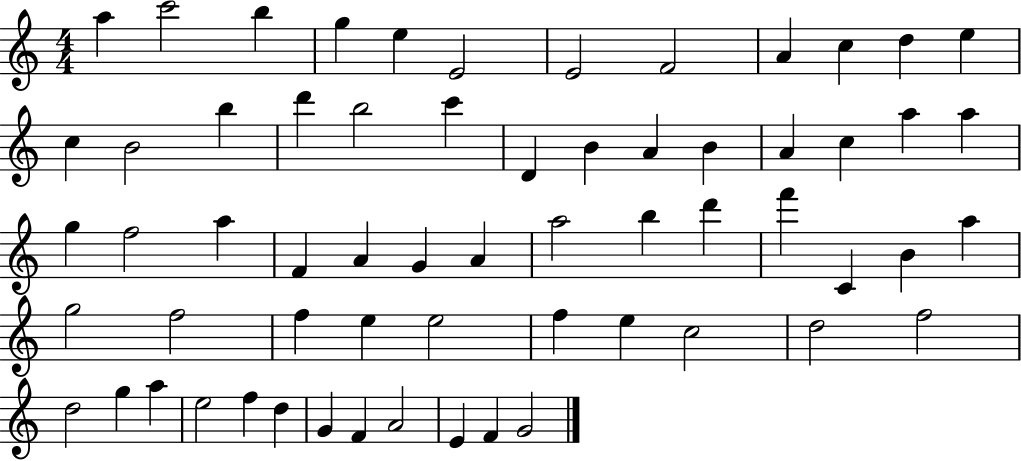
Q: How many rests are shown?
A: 0